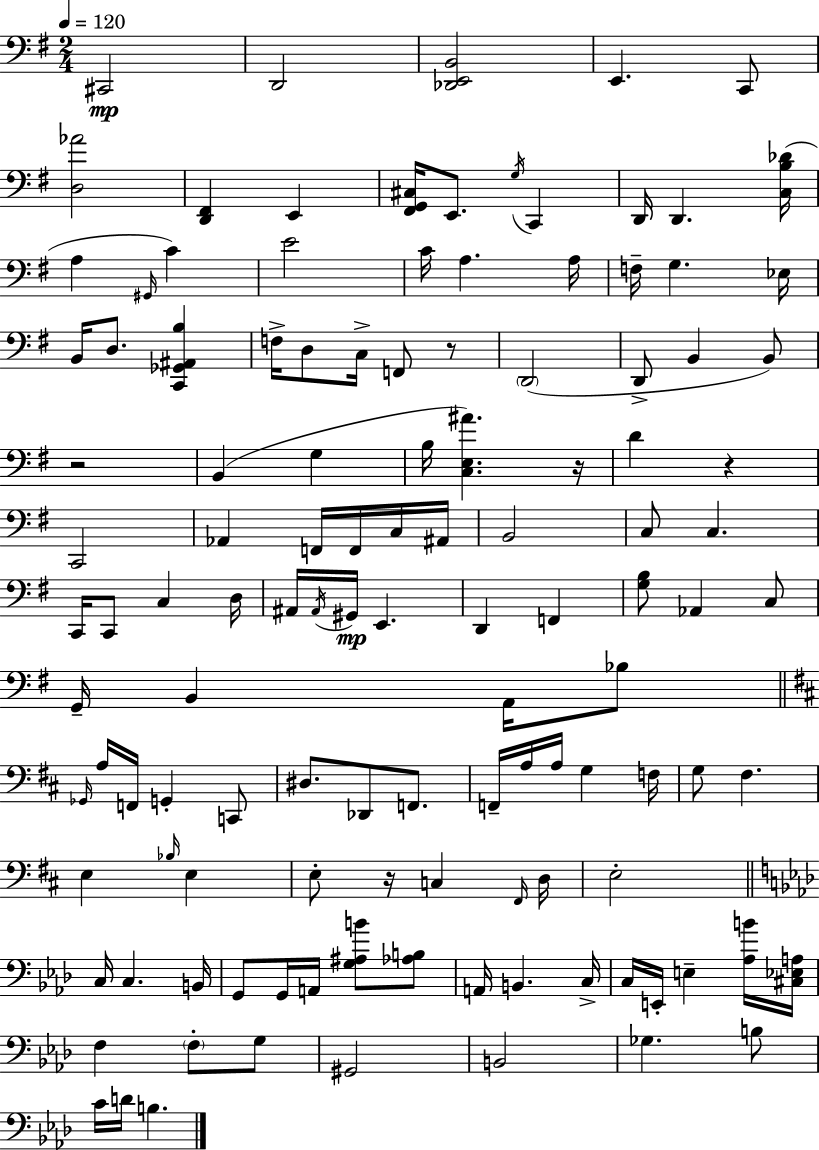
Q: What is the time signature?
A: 2/4